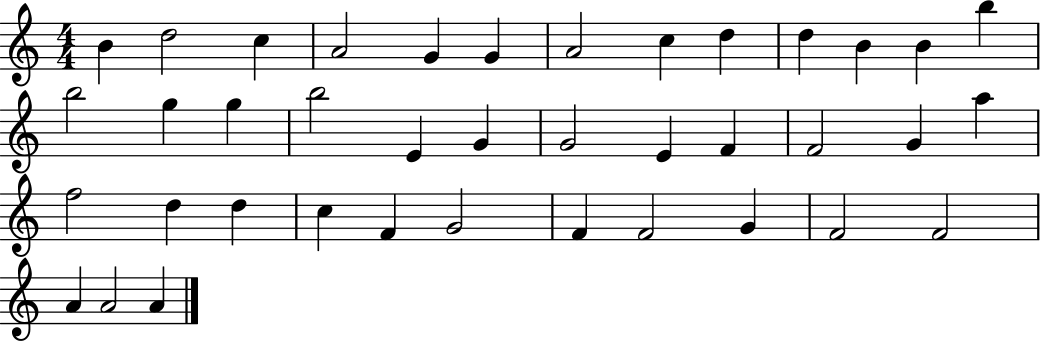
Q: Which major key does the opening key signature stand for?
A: C major